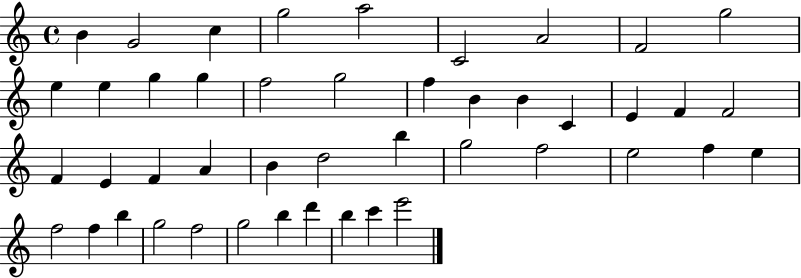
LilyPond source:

{
  \clef treble
  \time 4/4
  \defaultTimeSignature
  \key c \major
  b'4 g'2 c''4 | g''2 a''2 | c'2 a'2 | f'2 g''2 | \break e''4 e''4 g''4 g''4 | f''2 g''2 | f''4 b'4 b'4 c'4 | e'4 f'4 f'2 | \break f'4 e'4 f'4 a'4 | b'4 d''2 b''4 | g''2 f''2 | e''2 f''4 e''4 | \break f''2 f''4 b''4 | g''2 f''2 | g''2 b''4 d'''4 | b''4 c'''4 e'''2 | \break \bar "|."
}